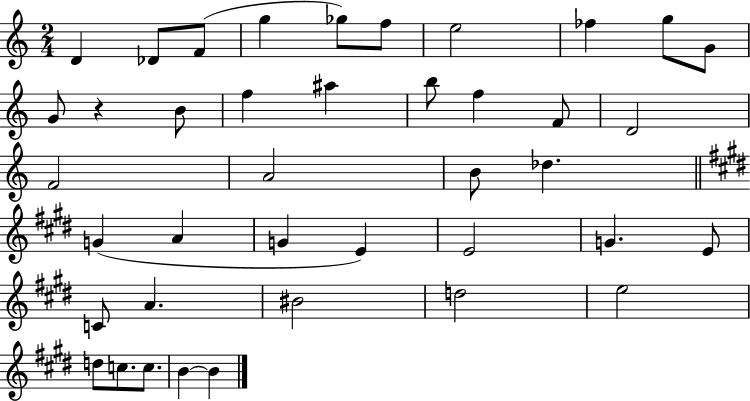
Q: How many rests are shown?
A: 1